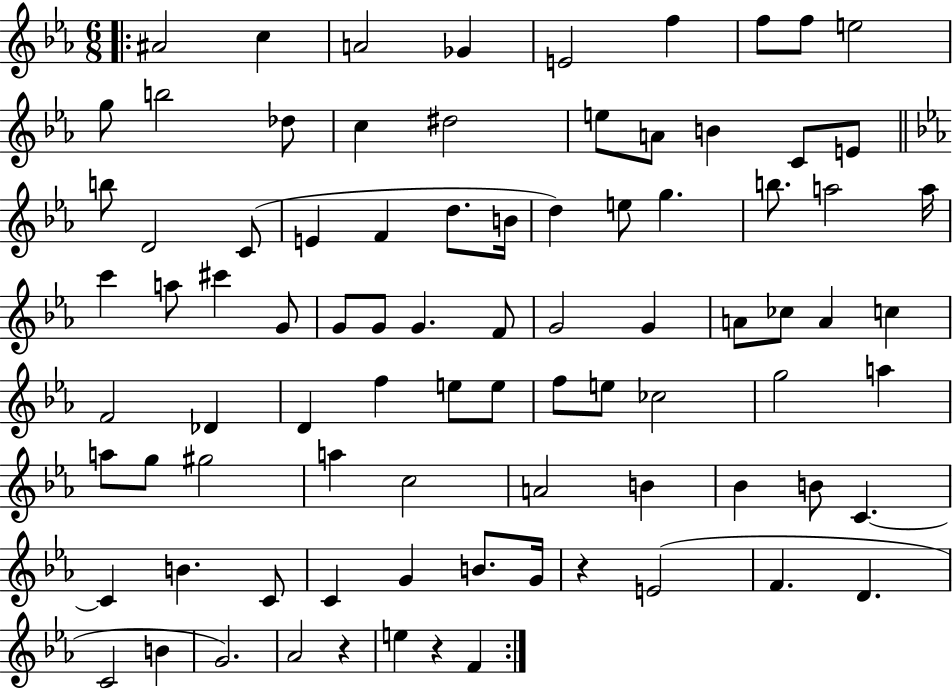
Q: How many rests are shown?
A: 3